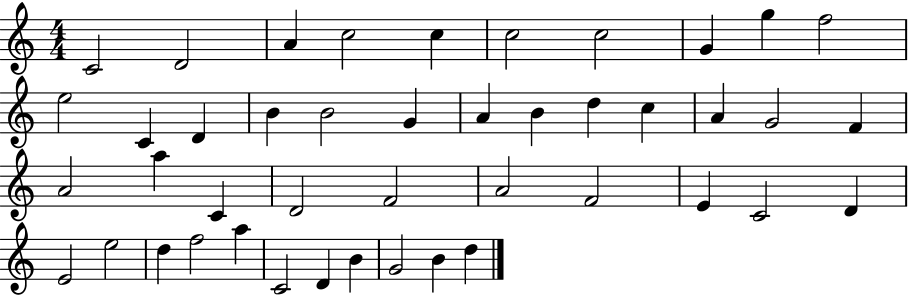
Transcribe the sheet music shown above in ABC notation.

X:1
T:
M:4/4
L:1/8
K:C
C4 D4 | A2 c4 c2 | c4 c4 | G2 g2 f4 |
e4 C2 D2 | B2 B4 G2 | A2 B2 d2 c2 | A2 G4 F2 |
A4 a2 C2 | D4 F4 | A4 F4 | E2 C4 D2 |
E4 e4 | d2 f4 a2 | C4 D2 B2 | G4 B2 d2 |]